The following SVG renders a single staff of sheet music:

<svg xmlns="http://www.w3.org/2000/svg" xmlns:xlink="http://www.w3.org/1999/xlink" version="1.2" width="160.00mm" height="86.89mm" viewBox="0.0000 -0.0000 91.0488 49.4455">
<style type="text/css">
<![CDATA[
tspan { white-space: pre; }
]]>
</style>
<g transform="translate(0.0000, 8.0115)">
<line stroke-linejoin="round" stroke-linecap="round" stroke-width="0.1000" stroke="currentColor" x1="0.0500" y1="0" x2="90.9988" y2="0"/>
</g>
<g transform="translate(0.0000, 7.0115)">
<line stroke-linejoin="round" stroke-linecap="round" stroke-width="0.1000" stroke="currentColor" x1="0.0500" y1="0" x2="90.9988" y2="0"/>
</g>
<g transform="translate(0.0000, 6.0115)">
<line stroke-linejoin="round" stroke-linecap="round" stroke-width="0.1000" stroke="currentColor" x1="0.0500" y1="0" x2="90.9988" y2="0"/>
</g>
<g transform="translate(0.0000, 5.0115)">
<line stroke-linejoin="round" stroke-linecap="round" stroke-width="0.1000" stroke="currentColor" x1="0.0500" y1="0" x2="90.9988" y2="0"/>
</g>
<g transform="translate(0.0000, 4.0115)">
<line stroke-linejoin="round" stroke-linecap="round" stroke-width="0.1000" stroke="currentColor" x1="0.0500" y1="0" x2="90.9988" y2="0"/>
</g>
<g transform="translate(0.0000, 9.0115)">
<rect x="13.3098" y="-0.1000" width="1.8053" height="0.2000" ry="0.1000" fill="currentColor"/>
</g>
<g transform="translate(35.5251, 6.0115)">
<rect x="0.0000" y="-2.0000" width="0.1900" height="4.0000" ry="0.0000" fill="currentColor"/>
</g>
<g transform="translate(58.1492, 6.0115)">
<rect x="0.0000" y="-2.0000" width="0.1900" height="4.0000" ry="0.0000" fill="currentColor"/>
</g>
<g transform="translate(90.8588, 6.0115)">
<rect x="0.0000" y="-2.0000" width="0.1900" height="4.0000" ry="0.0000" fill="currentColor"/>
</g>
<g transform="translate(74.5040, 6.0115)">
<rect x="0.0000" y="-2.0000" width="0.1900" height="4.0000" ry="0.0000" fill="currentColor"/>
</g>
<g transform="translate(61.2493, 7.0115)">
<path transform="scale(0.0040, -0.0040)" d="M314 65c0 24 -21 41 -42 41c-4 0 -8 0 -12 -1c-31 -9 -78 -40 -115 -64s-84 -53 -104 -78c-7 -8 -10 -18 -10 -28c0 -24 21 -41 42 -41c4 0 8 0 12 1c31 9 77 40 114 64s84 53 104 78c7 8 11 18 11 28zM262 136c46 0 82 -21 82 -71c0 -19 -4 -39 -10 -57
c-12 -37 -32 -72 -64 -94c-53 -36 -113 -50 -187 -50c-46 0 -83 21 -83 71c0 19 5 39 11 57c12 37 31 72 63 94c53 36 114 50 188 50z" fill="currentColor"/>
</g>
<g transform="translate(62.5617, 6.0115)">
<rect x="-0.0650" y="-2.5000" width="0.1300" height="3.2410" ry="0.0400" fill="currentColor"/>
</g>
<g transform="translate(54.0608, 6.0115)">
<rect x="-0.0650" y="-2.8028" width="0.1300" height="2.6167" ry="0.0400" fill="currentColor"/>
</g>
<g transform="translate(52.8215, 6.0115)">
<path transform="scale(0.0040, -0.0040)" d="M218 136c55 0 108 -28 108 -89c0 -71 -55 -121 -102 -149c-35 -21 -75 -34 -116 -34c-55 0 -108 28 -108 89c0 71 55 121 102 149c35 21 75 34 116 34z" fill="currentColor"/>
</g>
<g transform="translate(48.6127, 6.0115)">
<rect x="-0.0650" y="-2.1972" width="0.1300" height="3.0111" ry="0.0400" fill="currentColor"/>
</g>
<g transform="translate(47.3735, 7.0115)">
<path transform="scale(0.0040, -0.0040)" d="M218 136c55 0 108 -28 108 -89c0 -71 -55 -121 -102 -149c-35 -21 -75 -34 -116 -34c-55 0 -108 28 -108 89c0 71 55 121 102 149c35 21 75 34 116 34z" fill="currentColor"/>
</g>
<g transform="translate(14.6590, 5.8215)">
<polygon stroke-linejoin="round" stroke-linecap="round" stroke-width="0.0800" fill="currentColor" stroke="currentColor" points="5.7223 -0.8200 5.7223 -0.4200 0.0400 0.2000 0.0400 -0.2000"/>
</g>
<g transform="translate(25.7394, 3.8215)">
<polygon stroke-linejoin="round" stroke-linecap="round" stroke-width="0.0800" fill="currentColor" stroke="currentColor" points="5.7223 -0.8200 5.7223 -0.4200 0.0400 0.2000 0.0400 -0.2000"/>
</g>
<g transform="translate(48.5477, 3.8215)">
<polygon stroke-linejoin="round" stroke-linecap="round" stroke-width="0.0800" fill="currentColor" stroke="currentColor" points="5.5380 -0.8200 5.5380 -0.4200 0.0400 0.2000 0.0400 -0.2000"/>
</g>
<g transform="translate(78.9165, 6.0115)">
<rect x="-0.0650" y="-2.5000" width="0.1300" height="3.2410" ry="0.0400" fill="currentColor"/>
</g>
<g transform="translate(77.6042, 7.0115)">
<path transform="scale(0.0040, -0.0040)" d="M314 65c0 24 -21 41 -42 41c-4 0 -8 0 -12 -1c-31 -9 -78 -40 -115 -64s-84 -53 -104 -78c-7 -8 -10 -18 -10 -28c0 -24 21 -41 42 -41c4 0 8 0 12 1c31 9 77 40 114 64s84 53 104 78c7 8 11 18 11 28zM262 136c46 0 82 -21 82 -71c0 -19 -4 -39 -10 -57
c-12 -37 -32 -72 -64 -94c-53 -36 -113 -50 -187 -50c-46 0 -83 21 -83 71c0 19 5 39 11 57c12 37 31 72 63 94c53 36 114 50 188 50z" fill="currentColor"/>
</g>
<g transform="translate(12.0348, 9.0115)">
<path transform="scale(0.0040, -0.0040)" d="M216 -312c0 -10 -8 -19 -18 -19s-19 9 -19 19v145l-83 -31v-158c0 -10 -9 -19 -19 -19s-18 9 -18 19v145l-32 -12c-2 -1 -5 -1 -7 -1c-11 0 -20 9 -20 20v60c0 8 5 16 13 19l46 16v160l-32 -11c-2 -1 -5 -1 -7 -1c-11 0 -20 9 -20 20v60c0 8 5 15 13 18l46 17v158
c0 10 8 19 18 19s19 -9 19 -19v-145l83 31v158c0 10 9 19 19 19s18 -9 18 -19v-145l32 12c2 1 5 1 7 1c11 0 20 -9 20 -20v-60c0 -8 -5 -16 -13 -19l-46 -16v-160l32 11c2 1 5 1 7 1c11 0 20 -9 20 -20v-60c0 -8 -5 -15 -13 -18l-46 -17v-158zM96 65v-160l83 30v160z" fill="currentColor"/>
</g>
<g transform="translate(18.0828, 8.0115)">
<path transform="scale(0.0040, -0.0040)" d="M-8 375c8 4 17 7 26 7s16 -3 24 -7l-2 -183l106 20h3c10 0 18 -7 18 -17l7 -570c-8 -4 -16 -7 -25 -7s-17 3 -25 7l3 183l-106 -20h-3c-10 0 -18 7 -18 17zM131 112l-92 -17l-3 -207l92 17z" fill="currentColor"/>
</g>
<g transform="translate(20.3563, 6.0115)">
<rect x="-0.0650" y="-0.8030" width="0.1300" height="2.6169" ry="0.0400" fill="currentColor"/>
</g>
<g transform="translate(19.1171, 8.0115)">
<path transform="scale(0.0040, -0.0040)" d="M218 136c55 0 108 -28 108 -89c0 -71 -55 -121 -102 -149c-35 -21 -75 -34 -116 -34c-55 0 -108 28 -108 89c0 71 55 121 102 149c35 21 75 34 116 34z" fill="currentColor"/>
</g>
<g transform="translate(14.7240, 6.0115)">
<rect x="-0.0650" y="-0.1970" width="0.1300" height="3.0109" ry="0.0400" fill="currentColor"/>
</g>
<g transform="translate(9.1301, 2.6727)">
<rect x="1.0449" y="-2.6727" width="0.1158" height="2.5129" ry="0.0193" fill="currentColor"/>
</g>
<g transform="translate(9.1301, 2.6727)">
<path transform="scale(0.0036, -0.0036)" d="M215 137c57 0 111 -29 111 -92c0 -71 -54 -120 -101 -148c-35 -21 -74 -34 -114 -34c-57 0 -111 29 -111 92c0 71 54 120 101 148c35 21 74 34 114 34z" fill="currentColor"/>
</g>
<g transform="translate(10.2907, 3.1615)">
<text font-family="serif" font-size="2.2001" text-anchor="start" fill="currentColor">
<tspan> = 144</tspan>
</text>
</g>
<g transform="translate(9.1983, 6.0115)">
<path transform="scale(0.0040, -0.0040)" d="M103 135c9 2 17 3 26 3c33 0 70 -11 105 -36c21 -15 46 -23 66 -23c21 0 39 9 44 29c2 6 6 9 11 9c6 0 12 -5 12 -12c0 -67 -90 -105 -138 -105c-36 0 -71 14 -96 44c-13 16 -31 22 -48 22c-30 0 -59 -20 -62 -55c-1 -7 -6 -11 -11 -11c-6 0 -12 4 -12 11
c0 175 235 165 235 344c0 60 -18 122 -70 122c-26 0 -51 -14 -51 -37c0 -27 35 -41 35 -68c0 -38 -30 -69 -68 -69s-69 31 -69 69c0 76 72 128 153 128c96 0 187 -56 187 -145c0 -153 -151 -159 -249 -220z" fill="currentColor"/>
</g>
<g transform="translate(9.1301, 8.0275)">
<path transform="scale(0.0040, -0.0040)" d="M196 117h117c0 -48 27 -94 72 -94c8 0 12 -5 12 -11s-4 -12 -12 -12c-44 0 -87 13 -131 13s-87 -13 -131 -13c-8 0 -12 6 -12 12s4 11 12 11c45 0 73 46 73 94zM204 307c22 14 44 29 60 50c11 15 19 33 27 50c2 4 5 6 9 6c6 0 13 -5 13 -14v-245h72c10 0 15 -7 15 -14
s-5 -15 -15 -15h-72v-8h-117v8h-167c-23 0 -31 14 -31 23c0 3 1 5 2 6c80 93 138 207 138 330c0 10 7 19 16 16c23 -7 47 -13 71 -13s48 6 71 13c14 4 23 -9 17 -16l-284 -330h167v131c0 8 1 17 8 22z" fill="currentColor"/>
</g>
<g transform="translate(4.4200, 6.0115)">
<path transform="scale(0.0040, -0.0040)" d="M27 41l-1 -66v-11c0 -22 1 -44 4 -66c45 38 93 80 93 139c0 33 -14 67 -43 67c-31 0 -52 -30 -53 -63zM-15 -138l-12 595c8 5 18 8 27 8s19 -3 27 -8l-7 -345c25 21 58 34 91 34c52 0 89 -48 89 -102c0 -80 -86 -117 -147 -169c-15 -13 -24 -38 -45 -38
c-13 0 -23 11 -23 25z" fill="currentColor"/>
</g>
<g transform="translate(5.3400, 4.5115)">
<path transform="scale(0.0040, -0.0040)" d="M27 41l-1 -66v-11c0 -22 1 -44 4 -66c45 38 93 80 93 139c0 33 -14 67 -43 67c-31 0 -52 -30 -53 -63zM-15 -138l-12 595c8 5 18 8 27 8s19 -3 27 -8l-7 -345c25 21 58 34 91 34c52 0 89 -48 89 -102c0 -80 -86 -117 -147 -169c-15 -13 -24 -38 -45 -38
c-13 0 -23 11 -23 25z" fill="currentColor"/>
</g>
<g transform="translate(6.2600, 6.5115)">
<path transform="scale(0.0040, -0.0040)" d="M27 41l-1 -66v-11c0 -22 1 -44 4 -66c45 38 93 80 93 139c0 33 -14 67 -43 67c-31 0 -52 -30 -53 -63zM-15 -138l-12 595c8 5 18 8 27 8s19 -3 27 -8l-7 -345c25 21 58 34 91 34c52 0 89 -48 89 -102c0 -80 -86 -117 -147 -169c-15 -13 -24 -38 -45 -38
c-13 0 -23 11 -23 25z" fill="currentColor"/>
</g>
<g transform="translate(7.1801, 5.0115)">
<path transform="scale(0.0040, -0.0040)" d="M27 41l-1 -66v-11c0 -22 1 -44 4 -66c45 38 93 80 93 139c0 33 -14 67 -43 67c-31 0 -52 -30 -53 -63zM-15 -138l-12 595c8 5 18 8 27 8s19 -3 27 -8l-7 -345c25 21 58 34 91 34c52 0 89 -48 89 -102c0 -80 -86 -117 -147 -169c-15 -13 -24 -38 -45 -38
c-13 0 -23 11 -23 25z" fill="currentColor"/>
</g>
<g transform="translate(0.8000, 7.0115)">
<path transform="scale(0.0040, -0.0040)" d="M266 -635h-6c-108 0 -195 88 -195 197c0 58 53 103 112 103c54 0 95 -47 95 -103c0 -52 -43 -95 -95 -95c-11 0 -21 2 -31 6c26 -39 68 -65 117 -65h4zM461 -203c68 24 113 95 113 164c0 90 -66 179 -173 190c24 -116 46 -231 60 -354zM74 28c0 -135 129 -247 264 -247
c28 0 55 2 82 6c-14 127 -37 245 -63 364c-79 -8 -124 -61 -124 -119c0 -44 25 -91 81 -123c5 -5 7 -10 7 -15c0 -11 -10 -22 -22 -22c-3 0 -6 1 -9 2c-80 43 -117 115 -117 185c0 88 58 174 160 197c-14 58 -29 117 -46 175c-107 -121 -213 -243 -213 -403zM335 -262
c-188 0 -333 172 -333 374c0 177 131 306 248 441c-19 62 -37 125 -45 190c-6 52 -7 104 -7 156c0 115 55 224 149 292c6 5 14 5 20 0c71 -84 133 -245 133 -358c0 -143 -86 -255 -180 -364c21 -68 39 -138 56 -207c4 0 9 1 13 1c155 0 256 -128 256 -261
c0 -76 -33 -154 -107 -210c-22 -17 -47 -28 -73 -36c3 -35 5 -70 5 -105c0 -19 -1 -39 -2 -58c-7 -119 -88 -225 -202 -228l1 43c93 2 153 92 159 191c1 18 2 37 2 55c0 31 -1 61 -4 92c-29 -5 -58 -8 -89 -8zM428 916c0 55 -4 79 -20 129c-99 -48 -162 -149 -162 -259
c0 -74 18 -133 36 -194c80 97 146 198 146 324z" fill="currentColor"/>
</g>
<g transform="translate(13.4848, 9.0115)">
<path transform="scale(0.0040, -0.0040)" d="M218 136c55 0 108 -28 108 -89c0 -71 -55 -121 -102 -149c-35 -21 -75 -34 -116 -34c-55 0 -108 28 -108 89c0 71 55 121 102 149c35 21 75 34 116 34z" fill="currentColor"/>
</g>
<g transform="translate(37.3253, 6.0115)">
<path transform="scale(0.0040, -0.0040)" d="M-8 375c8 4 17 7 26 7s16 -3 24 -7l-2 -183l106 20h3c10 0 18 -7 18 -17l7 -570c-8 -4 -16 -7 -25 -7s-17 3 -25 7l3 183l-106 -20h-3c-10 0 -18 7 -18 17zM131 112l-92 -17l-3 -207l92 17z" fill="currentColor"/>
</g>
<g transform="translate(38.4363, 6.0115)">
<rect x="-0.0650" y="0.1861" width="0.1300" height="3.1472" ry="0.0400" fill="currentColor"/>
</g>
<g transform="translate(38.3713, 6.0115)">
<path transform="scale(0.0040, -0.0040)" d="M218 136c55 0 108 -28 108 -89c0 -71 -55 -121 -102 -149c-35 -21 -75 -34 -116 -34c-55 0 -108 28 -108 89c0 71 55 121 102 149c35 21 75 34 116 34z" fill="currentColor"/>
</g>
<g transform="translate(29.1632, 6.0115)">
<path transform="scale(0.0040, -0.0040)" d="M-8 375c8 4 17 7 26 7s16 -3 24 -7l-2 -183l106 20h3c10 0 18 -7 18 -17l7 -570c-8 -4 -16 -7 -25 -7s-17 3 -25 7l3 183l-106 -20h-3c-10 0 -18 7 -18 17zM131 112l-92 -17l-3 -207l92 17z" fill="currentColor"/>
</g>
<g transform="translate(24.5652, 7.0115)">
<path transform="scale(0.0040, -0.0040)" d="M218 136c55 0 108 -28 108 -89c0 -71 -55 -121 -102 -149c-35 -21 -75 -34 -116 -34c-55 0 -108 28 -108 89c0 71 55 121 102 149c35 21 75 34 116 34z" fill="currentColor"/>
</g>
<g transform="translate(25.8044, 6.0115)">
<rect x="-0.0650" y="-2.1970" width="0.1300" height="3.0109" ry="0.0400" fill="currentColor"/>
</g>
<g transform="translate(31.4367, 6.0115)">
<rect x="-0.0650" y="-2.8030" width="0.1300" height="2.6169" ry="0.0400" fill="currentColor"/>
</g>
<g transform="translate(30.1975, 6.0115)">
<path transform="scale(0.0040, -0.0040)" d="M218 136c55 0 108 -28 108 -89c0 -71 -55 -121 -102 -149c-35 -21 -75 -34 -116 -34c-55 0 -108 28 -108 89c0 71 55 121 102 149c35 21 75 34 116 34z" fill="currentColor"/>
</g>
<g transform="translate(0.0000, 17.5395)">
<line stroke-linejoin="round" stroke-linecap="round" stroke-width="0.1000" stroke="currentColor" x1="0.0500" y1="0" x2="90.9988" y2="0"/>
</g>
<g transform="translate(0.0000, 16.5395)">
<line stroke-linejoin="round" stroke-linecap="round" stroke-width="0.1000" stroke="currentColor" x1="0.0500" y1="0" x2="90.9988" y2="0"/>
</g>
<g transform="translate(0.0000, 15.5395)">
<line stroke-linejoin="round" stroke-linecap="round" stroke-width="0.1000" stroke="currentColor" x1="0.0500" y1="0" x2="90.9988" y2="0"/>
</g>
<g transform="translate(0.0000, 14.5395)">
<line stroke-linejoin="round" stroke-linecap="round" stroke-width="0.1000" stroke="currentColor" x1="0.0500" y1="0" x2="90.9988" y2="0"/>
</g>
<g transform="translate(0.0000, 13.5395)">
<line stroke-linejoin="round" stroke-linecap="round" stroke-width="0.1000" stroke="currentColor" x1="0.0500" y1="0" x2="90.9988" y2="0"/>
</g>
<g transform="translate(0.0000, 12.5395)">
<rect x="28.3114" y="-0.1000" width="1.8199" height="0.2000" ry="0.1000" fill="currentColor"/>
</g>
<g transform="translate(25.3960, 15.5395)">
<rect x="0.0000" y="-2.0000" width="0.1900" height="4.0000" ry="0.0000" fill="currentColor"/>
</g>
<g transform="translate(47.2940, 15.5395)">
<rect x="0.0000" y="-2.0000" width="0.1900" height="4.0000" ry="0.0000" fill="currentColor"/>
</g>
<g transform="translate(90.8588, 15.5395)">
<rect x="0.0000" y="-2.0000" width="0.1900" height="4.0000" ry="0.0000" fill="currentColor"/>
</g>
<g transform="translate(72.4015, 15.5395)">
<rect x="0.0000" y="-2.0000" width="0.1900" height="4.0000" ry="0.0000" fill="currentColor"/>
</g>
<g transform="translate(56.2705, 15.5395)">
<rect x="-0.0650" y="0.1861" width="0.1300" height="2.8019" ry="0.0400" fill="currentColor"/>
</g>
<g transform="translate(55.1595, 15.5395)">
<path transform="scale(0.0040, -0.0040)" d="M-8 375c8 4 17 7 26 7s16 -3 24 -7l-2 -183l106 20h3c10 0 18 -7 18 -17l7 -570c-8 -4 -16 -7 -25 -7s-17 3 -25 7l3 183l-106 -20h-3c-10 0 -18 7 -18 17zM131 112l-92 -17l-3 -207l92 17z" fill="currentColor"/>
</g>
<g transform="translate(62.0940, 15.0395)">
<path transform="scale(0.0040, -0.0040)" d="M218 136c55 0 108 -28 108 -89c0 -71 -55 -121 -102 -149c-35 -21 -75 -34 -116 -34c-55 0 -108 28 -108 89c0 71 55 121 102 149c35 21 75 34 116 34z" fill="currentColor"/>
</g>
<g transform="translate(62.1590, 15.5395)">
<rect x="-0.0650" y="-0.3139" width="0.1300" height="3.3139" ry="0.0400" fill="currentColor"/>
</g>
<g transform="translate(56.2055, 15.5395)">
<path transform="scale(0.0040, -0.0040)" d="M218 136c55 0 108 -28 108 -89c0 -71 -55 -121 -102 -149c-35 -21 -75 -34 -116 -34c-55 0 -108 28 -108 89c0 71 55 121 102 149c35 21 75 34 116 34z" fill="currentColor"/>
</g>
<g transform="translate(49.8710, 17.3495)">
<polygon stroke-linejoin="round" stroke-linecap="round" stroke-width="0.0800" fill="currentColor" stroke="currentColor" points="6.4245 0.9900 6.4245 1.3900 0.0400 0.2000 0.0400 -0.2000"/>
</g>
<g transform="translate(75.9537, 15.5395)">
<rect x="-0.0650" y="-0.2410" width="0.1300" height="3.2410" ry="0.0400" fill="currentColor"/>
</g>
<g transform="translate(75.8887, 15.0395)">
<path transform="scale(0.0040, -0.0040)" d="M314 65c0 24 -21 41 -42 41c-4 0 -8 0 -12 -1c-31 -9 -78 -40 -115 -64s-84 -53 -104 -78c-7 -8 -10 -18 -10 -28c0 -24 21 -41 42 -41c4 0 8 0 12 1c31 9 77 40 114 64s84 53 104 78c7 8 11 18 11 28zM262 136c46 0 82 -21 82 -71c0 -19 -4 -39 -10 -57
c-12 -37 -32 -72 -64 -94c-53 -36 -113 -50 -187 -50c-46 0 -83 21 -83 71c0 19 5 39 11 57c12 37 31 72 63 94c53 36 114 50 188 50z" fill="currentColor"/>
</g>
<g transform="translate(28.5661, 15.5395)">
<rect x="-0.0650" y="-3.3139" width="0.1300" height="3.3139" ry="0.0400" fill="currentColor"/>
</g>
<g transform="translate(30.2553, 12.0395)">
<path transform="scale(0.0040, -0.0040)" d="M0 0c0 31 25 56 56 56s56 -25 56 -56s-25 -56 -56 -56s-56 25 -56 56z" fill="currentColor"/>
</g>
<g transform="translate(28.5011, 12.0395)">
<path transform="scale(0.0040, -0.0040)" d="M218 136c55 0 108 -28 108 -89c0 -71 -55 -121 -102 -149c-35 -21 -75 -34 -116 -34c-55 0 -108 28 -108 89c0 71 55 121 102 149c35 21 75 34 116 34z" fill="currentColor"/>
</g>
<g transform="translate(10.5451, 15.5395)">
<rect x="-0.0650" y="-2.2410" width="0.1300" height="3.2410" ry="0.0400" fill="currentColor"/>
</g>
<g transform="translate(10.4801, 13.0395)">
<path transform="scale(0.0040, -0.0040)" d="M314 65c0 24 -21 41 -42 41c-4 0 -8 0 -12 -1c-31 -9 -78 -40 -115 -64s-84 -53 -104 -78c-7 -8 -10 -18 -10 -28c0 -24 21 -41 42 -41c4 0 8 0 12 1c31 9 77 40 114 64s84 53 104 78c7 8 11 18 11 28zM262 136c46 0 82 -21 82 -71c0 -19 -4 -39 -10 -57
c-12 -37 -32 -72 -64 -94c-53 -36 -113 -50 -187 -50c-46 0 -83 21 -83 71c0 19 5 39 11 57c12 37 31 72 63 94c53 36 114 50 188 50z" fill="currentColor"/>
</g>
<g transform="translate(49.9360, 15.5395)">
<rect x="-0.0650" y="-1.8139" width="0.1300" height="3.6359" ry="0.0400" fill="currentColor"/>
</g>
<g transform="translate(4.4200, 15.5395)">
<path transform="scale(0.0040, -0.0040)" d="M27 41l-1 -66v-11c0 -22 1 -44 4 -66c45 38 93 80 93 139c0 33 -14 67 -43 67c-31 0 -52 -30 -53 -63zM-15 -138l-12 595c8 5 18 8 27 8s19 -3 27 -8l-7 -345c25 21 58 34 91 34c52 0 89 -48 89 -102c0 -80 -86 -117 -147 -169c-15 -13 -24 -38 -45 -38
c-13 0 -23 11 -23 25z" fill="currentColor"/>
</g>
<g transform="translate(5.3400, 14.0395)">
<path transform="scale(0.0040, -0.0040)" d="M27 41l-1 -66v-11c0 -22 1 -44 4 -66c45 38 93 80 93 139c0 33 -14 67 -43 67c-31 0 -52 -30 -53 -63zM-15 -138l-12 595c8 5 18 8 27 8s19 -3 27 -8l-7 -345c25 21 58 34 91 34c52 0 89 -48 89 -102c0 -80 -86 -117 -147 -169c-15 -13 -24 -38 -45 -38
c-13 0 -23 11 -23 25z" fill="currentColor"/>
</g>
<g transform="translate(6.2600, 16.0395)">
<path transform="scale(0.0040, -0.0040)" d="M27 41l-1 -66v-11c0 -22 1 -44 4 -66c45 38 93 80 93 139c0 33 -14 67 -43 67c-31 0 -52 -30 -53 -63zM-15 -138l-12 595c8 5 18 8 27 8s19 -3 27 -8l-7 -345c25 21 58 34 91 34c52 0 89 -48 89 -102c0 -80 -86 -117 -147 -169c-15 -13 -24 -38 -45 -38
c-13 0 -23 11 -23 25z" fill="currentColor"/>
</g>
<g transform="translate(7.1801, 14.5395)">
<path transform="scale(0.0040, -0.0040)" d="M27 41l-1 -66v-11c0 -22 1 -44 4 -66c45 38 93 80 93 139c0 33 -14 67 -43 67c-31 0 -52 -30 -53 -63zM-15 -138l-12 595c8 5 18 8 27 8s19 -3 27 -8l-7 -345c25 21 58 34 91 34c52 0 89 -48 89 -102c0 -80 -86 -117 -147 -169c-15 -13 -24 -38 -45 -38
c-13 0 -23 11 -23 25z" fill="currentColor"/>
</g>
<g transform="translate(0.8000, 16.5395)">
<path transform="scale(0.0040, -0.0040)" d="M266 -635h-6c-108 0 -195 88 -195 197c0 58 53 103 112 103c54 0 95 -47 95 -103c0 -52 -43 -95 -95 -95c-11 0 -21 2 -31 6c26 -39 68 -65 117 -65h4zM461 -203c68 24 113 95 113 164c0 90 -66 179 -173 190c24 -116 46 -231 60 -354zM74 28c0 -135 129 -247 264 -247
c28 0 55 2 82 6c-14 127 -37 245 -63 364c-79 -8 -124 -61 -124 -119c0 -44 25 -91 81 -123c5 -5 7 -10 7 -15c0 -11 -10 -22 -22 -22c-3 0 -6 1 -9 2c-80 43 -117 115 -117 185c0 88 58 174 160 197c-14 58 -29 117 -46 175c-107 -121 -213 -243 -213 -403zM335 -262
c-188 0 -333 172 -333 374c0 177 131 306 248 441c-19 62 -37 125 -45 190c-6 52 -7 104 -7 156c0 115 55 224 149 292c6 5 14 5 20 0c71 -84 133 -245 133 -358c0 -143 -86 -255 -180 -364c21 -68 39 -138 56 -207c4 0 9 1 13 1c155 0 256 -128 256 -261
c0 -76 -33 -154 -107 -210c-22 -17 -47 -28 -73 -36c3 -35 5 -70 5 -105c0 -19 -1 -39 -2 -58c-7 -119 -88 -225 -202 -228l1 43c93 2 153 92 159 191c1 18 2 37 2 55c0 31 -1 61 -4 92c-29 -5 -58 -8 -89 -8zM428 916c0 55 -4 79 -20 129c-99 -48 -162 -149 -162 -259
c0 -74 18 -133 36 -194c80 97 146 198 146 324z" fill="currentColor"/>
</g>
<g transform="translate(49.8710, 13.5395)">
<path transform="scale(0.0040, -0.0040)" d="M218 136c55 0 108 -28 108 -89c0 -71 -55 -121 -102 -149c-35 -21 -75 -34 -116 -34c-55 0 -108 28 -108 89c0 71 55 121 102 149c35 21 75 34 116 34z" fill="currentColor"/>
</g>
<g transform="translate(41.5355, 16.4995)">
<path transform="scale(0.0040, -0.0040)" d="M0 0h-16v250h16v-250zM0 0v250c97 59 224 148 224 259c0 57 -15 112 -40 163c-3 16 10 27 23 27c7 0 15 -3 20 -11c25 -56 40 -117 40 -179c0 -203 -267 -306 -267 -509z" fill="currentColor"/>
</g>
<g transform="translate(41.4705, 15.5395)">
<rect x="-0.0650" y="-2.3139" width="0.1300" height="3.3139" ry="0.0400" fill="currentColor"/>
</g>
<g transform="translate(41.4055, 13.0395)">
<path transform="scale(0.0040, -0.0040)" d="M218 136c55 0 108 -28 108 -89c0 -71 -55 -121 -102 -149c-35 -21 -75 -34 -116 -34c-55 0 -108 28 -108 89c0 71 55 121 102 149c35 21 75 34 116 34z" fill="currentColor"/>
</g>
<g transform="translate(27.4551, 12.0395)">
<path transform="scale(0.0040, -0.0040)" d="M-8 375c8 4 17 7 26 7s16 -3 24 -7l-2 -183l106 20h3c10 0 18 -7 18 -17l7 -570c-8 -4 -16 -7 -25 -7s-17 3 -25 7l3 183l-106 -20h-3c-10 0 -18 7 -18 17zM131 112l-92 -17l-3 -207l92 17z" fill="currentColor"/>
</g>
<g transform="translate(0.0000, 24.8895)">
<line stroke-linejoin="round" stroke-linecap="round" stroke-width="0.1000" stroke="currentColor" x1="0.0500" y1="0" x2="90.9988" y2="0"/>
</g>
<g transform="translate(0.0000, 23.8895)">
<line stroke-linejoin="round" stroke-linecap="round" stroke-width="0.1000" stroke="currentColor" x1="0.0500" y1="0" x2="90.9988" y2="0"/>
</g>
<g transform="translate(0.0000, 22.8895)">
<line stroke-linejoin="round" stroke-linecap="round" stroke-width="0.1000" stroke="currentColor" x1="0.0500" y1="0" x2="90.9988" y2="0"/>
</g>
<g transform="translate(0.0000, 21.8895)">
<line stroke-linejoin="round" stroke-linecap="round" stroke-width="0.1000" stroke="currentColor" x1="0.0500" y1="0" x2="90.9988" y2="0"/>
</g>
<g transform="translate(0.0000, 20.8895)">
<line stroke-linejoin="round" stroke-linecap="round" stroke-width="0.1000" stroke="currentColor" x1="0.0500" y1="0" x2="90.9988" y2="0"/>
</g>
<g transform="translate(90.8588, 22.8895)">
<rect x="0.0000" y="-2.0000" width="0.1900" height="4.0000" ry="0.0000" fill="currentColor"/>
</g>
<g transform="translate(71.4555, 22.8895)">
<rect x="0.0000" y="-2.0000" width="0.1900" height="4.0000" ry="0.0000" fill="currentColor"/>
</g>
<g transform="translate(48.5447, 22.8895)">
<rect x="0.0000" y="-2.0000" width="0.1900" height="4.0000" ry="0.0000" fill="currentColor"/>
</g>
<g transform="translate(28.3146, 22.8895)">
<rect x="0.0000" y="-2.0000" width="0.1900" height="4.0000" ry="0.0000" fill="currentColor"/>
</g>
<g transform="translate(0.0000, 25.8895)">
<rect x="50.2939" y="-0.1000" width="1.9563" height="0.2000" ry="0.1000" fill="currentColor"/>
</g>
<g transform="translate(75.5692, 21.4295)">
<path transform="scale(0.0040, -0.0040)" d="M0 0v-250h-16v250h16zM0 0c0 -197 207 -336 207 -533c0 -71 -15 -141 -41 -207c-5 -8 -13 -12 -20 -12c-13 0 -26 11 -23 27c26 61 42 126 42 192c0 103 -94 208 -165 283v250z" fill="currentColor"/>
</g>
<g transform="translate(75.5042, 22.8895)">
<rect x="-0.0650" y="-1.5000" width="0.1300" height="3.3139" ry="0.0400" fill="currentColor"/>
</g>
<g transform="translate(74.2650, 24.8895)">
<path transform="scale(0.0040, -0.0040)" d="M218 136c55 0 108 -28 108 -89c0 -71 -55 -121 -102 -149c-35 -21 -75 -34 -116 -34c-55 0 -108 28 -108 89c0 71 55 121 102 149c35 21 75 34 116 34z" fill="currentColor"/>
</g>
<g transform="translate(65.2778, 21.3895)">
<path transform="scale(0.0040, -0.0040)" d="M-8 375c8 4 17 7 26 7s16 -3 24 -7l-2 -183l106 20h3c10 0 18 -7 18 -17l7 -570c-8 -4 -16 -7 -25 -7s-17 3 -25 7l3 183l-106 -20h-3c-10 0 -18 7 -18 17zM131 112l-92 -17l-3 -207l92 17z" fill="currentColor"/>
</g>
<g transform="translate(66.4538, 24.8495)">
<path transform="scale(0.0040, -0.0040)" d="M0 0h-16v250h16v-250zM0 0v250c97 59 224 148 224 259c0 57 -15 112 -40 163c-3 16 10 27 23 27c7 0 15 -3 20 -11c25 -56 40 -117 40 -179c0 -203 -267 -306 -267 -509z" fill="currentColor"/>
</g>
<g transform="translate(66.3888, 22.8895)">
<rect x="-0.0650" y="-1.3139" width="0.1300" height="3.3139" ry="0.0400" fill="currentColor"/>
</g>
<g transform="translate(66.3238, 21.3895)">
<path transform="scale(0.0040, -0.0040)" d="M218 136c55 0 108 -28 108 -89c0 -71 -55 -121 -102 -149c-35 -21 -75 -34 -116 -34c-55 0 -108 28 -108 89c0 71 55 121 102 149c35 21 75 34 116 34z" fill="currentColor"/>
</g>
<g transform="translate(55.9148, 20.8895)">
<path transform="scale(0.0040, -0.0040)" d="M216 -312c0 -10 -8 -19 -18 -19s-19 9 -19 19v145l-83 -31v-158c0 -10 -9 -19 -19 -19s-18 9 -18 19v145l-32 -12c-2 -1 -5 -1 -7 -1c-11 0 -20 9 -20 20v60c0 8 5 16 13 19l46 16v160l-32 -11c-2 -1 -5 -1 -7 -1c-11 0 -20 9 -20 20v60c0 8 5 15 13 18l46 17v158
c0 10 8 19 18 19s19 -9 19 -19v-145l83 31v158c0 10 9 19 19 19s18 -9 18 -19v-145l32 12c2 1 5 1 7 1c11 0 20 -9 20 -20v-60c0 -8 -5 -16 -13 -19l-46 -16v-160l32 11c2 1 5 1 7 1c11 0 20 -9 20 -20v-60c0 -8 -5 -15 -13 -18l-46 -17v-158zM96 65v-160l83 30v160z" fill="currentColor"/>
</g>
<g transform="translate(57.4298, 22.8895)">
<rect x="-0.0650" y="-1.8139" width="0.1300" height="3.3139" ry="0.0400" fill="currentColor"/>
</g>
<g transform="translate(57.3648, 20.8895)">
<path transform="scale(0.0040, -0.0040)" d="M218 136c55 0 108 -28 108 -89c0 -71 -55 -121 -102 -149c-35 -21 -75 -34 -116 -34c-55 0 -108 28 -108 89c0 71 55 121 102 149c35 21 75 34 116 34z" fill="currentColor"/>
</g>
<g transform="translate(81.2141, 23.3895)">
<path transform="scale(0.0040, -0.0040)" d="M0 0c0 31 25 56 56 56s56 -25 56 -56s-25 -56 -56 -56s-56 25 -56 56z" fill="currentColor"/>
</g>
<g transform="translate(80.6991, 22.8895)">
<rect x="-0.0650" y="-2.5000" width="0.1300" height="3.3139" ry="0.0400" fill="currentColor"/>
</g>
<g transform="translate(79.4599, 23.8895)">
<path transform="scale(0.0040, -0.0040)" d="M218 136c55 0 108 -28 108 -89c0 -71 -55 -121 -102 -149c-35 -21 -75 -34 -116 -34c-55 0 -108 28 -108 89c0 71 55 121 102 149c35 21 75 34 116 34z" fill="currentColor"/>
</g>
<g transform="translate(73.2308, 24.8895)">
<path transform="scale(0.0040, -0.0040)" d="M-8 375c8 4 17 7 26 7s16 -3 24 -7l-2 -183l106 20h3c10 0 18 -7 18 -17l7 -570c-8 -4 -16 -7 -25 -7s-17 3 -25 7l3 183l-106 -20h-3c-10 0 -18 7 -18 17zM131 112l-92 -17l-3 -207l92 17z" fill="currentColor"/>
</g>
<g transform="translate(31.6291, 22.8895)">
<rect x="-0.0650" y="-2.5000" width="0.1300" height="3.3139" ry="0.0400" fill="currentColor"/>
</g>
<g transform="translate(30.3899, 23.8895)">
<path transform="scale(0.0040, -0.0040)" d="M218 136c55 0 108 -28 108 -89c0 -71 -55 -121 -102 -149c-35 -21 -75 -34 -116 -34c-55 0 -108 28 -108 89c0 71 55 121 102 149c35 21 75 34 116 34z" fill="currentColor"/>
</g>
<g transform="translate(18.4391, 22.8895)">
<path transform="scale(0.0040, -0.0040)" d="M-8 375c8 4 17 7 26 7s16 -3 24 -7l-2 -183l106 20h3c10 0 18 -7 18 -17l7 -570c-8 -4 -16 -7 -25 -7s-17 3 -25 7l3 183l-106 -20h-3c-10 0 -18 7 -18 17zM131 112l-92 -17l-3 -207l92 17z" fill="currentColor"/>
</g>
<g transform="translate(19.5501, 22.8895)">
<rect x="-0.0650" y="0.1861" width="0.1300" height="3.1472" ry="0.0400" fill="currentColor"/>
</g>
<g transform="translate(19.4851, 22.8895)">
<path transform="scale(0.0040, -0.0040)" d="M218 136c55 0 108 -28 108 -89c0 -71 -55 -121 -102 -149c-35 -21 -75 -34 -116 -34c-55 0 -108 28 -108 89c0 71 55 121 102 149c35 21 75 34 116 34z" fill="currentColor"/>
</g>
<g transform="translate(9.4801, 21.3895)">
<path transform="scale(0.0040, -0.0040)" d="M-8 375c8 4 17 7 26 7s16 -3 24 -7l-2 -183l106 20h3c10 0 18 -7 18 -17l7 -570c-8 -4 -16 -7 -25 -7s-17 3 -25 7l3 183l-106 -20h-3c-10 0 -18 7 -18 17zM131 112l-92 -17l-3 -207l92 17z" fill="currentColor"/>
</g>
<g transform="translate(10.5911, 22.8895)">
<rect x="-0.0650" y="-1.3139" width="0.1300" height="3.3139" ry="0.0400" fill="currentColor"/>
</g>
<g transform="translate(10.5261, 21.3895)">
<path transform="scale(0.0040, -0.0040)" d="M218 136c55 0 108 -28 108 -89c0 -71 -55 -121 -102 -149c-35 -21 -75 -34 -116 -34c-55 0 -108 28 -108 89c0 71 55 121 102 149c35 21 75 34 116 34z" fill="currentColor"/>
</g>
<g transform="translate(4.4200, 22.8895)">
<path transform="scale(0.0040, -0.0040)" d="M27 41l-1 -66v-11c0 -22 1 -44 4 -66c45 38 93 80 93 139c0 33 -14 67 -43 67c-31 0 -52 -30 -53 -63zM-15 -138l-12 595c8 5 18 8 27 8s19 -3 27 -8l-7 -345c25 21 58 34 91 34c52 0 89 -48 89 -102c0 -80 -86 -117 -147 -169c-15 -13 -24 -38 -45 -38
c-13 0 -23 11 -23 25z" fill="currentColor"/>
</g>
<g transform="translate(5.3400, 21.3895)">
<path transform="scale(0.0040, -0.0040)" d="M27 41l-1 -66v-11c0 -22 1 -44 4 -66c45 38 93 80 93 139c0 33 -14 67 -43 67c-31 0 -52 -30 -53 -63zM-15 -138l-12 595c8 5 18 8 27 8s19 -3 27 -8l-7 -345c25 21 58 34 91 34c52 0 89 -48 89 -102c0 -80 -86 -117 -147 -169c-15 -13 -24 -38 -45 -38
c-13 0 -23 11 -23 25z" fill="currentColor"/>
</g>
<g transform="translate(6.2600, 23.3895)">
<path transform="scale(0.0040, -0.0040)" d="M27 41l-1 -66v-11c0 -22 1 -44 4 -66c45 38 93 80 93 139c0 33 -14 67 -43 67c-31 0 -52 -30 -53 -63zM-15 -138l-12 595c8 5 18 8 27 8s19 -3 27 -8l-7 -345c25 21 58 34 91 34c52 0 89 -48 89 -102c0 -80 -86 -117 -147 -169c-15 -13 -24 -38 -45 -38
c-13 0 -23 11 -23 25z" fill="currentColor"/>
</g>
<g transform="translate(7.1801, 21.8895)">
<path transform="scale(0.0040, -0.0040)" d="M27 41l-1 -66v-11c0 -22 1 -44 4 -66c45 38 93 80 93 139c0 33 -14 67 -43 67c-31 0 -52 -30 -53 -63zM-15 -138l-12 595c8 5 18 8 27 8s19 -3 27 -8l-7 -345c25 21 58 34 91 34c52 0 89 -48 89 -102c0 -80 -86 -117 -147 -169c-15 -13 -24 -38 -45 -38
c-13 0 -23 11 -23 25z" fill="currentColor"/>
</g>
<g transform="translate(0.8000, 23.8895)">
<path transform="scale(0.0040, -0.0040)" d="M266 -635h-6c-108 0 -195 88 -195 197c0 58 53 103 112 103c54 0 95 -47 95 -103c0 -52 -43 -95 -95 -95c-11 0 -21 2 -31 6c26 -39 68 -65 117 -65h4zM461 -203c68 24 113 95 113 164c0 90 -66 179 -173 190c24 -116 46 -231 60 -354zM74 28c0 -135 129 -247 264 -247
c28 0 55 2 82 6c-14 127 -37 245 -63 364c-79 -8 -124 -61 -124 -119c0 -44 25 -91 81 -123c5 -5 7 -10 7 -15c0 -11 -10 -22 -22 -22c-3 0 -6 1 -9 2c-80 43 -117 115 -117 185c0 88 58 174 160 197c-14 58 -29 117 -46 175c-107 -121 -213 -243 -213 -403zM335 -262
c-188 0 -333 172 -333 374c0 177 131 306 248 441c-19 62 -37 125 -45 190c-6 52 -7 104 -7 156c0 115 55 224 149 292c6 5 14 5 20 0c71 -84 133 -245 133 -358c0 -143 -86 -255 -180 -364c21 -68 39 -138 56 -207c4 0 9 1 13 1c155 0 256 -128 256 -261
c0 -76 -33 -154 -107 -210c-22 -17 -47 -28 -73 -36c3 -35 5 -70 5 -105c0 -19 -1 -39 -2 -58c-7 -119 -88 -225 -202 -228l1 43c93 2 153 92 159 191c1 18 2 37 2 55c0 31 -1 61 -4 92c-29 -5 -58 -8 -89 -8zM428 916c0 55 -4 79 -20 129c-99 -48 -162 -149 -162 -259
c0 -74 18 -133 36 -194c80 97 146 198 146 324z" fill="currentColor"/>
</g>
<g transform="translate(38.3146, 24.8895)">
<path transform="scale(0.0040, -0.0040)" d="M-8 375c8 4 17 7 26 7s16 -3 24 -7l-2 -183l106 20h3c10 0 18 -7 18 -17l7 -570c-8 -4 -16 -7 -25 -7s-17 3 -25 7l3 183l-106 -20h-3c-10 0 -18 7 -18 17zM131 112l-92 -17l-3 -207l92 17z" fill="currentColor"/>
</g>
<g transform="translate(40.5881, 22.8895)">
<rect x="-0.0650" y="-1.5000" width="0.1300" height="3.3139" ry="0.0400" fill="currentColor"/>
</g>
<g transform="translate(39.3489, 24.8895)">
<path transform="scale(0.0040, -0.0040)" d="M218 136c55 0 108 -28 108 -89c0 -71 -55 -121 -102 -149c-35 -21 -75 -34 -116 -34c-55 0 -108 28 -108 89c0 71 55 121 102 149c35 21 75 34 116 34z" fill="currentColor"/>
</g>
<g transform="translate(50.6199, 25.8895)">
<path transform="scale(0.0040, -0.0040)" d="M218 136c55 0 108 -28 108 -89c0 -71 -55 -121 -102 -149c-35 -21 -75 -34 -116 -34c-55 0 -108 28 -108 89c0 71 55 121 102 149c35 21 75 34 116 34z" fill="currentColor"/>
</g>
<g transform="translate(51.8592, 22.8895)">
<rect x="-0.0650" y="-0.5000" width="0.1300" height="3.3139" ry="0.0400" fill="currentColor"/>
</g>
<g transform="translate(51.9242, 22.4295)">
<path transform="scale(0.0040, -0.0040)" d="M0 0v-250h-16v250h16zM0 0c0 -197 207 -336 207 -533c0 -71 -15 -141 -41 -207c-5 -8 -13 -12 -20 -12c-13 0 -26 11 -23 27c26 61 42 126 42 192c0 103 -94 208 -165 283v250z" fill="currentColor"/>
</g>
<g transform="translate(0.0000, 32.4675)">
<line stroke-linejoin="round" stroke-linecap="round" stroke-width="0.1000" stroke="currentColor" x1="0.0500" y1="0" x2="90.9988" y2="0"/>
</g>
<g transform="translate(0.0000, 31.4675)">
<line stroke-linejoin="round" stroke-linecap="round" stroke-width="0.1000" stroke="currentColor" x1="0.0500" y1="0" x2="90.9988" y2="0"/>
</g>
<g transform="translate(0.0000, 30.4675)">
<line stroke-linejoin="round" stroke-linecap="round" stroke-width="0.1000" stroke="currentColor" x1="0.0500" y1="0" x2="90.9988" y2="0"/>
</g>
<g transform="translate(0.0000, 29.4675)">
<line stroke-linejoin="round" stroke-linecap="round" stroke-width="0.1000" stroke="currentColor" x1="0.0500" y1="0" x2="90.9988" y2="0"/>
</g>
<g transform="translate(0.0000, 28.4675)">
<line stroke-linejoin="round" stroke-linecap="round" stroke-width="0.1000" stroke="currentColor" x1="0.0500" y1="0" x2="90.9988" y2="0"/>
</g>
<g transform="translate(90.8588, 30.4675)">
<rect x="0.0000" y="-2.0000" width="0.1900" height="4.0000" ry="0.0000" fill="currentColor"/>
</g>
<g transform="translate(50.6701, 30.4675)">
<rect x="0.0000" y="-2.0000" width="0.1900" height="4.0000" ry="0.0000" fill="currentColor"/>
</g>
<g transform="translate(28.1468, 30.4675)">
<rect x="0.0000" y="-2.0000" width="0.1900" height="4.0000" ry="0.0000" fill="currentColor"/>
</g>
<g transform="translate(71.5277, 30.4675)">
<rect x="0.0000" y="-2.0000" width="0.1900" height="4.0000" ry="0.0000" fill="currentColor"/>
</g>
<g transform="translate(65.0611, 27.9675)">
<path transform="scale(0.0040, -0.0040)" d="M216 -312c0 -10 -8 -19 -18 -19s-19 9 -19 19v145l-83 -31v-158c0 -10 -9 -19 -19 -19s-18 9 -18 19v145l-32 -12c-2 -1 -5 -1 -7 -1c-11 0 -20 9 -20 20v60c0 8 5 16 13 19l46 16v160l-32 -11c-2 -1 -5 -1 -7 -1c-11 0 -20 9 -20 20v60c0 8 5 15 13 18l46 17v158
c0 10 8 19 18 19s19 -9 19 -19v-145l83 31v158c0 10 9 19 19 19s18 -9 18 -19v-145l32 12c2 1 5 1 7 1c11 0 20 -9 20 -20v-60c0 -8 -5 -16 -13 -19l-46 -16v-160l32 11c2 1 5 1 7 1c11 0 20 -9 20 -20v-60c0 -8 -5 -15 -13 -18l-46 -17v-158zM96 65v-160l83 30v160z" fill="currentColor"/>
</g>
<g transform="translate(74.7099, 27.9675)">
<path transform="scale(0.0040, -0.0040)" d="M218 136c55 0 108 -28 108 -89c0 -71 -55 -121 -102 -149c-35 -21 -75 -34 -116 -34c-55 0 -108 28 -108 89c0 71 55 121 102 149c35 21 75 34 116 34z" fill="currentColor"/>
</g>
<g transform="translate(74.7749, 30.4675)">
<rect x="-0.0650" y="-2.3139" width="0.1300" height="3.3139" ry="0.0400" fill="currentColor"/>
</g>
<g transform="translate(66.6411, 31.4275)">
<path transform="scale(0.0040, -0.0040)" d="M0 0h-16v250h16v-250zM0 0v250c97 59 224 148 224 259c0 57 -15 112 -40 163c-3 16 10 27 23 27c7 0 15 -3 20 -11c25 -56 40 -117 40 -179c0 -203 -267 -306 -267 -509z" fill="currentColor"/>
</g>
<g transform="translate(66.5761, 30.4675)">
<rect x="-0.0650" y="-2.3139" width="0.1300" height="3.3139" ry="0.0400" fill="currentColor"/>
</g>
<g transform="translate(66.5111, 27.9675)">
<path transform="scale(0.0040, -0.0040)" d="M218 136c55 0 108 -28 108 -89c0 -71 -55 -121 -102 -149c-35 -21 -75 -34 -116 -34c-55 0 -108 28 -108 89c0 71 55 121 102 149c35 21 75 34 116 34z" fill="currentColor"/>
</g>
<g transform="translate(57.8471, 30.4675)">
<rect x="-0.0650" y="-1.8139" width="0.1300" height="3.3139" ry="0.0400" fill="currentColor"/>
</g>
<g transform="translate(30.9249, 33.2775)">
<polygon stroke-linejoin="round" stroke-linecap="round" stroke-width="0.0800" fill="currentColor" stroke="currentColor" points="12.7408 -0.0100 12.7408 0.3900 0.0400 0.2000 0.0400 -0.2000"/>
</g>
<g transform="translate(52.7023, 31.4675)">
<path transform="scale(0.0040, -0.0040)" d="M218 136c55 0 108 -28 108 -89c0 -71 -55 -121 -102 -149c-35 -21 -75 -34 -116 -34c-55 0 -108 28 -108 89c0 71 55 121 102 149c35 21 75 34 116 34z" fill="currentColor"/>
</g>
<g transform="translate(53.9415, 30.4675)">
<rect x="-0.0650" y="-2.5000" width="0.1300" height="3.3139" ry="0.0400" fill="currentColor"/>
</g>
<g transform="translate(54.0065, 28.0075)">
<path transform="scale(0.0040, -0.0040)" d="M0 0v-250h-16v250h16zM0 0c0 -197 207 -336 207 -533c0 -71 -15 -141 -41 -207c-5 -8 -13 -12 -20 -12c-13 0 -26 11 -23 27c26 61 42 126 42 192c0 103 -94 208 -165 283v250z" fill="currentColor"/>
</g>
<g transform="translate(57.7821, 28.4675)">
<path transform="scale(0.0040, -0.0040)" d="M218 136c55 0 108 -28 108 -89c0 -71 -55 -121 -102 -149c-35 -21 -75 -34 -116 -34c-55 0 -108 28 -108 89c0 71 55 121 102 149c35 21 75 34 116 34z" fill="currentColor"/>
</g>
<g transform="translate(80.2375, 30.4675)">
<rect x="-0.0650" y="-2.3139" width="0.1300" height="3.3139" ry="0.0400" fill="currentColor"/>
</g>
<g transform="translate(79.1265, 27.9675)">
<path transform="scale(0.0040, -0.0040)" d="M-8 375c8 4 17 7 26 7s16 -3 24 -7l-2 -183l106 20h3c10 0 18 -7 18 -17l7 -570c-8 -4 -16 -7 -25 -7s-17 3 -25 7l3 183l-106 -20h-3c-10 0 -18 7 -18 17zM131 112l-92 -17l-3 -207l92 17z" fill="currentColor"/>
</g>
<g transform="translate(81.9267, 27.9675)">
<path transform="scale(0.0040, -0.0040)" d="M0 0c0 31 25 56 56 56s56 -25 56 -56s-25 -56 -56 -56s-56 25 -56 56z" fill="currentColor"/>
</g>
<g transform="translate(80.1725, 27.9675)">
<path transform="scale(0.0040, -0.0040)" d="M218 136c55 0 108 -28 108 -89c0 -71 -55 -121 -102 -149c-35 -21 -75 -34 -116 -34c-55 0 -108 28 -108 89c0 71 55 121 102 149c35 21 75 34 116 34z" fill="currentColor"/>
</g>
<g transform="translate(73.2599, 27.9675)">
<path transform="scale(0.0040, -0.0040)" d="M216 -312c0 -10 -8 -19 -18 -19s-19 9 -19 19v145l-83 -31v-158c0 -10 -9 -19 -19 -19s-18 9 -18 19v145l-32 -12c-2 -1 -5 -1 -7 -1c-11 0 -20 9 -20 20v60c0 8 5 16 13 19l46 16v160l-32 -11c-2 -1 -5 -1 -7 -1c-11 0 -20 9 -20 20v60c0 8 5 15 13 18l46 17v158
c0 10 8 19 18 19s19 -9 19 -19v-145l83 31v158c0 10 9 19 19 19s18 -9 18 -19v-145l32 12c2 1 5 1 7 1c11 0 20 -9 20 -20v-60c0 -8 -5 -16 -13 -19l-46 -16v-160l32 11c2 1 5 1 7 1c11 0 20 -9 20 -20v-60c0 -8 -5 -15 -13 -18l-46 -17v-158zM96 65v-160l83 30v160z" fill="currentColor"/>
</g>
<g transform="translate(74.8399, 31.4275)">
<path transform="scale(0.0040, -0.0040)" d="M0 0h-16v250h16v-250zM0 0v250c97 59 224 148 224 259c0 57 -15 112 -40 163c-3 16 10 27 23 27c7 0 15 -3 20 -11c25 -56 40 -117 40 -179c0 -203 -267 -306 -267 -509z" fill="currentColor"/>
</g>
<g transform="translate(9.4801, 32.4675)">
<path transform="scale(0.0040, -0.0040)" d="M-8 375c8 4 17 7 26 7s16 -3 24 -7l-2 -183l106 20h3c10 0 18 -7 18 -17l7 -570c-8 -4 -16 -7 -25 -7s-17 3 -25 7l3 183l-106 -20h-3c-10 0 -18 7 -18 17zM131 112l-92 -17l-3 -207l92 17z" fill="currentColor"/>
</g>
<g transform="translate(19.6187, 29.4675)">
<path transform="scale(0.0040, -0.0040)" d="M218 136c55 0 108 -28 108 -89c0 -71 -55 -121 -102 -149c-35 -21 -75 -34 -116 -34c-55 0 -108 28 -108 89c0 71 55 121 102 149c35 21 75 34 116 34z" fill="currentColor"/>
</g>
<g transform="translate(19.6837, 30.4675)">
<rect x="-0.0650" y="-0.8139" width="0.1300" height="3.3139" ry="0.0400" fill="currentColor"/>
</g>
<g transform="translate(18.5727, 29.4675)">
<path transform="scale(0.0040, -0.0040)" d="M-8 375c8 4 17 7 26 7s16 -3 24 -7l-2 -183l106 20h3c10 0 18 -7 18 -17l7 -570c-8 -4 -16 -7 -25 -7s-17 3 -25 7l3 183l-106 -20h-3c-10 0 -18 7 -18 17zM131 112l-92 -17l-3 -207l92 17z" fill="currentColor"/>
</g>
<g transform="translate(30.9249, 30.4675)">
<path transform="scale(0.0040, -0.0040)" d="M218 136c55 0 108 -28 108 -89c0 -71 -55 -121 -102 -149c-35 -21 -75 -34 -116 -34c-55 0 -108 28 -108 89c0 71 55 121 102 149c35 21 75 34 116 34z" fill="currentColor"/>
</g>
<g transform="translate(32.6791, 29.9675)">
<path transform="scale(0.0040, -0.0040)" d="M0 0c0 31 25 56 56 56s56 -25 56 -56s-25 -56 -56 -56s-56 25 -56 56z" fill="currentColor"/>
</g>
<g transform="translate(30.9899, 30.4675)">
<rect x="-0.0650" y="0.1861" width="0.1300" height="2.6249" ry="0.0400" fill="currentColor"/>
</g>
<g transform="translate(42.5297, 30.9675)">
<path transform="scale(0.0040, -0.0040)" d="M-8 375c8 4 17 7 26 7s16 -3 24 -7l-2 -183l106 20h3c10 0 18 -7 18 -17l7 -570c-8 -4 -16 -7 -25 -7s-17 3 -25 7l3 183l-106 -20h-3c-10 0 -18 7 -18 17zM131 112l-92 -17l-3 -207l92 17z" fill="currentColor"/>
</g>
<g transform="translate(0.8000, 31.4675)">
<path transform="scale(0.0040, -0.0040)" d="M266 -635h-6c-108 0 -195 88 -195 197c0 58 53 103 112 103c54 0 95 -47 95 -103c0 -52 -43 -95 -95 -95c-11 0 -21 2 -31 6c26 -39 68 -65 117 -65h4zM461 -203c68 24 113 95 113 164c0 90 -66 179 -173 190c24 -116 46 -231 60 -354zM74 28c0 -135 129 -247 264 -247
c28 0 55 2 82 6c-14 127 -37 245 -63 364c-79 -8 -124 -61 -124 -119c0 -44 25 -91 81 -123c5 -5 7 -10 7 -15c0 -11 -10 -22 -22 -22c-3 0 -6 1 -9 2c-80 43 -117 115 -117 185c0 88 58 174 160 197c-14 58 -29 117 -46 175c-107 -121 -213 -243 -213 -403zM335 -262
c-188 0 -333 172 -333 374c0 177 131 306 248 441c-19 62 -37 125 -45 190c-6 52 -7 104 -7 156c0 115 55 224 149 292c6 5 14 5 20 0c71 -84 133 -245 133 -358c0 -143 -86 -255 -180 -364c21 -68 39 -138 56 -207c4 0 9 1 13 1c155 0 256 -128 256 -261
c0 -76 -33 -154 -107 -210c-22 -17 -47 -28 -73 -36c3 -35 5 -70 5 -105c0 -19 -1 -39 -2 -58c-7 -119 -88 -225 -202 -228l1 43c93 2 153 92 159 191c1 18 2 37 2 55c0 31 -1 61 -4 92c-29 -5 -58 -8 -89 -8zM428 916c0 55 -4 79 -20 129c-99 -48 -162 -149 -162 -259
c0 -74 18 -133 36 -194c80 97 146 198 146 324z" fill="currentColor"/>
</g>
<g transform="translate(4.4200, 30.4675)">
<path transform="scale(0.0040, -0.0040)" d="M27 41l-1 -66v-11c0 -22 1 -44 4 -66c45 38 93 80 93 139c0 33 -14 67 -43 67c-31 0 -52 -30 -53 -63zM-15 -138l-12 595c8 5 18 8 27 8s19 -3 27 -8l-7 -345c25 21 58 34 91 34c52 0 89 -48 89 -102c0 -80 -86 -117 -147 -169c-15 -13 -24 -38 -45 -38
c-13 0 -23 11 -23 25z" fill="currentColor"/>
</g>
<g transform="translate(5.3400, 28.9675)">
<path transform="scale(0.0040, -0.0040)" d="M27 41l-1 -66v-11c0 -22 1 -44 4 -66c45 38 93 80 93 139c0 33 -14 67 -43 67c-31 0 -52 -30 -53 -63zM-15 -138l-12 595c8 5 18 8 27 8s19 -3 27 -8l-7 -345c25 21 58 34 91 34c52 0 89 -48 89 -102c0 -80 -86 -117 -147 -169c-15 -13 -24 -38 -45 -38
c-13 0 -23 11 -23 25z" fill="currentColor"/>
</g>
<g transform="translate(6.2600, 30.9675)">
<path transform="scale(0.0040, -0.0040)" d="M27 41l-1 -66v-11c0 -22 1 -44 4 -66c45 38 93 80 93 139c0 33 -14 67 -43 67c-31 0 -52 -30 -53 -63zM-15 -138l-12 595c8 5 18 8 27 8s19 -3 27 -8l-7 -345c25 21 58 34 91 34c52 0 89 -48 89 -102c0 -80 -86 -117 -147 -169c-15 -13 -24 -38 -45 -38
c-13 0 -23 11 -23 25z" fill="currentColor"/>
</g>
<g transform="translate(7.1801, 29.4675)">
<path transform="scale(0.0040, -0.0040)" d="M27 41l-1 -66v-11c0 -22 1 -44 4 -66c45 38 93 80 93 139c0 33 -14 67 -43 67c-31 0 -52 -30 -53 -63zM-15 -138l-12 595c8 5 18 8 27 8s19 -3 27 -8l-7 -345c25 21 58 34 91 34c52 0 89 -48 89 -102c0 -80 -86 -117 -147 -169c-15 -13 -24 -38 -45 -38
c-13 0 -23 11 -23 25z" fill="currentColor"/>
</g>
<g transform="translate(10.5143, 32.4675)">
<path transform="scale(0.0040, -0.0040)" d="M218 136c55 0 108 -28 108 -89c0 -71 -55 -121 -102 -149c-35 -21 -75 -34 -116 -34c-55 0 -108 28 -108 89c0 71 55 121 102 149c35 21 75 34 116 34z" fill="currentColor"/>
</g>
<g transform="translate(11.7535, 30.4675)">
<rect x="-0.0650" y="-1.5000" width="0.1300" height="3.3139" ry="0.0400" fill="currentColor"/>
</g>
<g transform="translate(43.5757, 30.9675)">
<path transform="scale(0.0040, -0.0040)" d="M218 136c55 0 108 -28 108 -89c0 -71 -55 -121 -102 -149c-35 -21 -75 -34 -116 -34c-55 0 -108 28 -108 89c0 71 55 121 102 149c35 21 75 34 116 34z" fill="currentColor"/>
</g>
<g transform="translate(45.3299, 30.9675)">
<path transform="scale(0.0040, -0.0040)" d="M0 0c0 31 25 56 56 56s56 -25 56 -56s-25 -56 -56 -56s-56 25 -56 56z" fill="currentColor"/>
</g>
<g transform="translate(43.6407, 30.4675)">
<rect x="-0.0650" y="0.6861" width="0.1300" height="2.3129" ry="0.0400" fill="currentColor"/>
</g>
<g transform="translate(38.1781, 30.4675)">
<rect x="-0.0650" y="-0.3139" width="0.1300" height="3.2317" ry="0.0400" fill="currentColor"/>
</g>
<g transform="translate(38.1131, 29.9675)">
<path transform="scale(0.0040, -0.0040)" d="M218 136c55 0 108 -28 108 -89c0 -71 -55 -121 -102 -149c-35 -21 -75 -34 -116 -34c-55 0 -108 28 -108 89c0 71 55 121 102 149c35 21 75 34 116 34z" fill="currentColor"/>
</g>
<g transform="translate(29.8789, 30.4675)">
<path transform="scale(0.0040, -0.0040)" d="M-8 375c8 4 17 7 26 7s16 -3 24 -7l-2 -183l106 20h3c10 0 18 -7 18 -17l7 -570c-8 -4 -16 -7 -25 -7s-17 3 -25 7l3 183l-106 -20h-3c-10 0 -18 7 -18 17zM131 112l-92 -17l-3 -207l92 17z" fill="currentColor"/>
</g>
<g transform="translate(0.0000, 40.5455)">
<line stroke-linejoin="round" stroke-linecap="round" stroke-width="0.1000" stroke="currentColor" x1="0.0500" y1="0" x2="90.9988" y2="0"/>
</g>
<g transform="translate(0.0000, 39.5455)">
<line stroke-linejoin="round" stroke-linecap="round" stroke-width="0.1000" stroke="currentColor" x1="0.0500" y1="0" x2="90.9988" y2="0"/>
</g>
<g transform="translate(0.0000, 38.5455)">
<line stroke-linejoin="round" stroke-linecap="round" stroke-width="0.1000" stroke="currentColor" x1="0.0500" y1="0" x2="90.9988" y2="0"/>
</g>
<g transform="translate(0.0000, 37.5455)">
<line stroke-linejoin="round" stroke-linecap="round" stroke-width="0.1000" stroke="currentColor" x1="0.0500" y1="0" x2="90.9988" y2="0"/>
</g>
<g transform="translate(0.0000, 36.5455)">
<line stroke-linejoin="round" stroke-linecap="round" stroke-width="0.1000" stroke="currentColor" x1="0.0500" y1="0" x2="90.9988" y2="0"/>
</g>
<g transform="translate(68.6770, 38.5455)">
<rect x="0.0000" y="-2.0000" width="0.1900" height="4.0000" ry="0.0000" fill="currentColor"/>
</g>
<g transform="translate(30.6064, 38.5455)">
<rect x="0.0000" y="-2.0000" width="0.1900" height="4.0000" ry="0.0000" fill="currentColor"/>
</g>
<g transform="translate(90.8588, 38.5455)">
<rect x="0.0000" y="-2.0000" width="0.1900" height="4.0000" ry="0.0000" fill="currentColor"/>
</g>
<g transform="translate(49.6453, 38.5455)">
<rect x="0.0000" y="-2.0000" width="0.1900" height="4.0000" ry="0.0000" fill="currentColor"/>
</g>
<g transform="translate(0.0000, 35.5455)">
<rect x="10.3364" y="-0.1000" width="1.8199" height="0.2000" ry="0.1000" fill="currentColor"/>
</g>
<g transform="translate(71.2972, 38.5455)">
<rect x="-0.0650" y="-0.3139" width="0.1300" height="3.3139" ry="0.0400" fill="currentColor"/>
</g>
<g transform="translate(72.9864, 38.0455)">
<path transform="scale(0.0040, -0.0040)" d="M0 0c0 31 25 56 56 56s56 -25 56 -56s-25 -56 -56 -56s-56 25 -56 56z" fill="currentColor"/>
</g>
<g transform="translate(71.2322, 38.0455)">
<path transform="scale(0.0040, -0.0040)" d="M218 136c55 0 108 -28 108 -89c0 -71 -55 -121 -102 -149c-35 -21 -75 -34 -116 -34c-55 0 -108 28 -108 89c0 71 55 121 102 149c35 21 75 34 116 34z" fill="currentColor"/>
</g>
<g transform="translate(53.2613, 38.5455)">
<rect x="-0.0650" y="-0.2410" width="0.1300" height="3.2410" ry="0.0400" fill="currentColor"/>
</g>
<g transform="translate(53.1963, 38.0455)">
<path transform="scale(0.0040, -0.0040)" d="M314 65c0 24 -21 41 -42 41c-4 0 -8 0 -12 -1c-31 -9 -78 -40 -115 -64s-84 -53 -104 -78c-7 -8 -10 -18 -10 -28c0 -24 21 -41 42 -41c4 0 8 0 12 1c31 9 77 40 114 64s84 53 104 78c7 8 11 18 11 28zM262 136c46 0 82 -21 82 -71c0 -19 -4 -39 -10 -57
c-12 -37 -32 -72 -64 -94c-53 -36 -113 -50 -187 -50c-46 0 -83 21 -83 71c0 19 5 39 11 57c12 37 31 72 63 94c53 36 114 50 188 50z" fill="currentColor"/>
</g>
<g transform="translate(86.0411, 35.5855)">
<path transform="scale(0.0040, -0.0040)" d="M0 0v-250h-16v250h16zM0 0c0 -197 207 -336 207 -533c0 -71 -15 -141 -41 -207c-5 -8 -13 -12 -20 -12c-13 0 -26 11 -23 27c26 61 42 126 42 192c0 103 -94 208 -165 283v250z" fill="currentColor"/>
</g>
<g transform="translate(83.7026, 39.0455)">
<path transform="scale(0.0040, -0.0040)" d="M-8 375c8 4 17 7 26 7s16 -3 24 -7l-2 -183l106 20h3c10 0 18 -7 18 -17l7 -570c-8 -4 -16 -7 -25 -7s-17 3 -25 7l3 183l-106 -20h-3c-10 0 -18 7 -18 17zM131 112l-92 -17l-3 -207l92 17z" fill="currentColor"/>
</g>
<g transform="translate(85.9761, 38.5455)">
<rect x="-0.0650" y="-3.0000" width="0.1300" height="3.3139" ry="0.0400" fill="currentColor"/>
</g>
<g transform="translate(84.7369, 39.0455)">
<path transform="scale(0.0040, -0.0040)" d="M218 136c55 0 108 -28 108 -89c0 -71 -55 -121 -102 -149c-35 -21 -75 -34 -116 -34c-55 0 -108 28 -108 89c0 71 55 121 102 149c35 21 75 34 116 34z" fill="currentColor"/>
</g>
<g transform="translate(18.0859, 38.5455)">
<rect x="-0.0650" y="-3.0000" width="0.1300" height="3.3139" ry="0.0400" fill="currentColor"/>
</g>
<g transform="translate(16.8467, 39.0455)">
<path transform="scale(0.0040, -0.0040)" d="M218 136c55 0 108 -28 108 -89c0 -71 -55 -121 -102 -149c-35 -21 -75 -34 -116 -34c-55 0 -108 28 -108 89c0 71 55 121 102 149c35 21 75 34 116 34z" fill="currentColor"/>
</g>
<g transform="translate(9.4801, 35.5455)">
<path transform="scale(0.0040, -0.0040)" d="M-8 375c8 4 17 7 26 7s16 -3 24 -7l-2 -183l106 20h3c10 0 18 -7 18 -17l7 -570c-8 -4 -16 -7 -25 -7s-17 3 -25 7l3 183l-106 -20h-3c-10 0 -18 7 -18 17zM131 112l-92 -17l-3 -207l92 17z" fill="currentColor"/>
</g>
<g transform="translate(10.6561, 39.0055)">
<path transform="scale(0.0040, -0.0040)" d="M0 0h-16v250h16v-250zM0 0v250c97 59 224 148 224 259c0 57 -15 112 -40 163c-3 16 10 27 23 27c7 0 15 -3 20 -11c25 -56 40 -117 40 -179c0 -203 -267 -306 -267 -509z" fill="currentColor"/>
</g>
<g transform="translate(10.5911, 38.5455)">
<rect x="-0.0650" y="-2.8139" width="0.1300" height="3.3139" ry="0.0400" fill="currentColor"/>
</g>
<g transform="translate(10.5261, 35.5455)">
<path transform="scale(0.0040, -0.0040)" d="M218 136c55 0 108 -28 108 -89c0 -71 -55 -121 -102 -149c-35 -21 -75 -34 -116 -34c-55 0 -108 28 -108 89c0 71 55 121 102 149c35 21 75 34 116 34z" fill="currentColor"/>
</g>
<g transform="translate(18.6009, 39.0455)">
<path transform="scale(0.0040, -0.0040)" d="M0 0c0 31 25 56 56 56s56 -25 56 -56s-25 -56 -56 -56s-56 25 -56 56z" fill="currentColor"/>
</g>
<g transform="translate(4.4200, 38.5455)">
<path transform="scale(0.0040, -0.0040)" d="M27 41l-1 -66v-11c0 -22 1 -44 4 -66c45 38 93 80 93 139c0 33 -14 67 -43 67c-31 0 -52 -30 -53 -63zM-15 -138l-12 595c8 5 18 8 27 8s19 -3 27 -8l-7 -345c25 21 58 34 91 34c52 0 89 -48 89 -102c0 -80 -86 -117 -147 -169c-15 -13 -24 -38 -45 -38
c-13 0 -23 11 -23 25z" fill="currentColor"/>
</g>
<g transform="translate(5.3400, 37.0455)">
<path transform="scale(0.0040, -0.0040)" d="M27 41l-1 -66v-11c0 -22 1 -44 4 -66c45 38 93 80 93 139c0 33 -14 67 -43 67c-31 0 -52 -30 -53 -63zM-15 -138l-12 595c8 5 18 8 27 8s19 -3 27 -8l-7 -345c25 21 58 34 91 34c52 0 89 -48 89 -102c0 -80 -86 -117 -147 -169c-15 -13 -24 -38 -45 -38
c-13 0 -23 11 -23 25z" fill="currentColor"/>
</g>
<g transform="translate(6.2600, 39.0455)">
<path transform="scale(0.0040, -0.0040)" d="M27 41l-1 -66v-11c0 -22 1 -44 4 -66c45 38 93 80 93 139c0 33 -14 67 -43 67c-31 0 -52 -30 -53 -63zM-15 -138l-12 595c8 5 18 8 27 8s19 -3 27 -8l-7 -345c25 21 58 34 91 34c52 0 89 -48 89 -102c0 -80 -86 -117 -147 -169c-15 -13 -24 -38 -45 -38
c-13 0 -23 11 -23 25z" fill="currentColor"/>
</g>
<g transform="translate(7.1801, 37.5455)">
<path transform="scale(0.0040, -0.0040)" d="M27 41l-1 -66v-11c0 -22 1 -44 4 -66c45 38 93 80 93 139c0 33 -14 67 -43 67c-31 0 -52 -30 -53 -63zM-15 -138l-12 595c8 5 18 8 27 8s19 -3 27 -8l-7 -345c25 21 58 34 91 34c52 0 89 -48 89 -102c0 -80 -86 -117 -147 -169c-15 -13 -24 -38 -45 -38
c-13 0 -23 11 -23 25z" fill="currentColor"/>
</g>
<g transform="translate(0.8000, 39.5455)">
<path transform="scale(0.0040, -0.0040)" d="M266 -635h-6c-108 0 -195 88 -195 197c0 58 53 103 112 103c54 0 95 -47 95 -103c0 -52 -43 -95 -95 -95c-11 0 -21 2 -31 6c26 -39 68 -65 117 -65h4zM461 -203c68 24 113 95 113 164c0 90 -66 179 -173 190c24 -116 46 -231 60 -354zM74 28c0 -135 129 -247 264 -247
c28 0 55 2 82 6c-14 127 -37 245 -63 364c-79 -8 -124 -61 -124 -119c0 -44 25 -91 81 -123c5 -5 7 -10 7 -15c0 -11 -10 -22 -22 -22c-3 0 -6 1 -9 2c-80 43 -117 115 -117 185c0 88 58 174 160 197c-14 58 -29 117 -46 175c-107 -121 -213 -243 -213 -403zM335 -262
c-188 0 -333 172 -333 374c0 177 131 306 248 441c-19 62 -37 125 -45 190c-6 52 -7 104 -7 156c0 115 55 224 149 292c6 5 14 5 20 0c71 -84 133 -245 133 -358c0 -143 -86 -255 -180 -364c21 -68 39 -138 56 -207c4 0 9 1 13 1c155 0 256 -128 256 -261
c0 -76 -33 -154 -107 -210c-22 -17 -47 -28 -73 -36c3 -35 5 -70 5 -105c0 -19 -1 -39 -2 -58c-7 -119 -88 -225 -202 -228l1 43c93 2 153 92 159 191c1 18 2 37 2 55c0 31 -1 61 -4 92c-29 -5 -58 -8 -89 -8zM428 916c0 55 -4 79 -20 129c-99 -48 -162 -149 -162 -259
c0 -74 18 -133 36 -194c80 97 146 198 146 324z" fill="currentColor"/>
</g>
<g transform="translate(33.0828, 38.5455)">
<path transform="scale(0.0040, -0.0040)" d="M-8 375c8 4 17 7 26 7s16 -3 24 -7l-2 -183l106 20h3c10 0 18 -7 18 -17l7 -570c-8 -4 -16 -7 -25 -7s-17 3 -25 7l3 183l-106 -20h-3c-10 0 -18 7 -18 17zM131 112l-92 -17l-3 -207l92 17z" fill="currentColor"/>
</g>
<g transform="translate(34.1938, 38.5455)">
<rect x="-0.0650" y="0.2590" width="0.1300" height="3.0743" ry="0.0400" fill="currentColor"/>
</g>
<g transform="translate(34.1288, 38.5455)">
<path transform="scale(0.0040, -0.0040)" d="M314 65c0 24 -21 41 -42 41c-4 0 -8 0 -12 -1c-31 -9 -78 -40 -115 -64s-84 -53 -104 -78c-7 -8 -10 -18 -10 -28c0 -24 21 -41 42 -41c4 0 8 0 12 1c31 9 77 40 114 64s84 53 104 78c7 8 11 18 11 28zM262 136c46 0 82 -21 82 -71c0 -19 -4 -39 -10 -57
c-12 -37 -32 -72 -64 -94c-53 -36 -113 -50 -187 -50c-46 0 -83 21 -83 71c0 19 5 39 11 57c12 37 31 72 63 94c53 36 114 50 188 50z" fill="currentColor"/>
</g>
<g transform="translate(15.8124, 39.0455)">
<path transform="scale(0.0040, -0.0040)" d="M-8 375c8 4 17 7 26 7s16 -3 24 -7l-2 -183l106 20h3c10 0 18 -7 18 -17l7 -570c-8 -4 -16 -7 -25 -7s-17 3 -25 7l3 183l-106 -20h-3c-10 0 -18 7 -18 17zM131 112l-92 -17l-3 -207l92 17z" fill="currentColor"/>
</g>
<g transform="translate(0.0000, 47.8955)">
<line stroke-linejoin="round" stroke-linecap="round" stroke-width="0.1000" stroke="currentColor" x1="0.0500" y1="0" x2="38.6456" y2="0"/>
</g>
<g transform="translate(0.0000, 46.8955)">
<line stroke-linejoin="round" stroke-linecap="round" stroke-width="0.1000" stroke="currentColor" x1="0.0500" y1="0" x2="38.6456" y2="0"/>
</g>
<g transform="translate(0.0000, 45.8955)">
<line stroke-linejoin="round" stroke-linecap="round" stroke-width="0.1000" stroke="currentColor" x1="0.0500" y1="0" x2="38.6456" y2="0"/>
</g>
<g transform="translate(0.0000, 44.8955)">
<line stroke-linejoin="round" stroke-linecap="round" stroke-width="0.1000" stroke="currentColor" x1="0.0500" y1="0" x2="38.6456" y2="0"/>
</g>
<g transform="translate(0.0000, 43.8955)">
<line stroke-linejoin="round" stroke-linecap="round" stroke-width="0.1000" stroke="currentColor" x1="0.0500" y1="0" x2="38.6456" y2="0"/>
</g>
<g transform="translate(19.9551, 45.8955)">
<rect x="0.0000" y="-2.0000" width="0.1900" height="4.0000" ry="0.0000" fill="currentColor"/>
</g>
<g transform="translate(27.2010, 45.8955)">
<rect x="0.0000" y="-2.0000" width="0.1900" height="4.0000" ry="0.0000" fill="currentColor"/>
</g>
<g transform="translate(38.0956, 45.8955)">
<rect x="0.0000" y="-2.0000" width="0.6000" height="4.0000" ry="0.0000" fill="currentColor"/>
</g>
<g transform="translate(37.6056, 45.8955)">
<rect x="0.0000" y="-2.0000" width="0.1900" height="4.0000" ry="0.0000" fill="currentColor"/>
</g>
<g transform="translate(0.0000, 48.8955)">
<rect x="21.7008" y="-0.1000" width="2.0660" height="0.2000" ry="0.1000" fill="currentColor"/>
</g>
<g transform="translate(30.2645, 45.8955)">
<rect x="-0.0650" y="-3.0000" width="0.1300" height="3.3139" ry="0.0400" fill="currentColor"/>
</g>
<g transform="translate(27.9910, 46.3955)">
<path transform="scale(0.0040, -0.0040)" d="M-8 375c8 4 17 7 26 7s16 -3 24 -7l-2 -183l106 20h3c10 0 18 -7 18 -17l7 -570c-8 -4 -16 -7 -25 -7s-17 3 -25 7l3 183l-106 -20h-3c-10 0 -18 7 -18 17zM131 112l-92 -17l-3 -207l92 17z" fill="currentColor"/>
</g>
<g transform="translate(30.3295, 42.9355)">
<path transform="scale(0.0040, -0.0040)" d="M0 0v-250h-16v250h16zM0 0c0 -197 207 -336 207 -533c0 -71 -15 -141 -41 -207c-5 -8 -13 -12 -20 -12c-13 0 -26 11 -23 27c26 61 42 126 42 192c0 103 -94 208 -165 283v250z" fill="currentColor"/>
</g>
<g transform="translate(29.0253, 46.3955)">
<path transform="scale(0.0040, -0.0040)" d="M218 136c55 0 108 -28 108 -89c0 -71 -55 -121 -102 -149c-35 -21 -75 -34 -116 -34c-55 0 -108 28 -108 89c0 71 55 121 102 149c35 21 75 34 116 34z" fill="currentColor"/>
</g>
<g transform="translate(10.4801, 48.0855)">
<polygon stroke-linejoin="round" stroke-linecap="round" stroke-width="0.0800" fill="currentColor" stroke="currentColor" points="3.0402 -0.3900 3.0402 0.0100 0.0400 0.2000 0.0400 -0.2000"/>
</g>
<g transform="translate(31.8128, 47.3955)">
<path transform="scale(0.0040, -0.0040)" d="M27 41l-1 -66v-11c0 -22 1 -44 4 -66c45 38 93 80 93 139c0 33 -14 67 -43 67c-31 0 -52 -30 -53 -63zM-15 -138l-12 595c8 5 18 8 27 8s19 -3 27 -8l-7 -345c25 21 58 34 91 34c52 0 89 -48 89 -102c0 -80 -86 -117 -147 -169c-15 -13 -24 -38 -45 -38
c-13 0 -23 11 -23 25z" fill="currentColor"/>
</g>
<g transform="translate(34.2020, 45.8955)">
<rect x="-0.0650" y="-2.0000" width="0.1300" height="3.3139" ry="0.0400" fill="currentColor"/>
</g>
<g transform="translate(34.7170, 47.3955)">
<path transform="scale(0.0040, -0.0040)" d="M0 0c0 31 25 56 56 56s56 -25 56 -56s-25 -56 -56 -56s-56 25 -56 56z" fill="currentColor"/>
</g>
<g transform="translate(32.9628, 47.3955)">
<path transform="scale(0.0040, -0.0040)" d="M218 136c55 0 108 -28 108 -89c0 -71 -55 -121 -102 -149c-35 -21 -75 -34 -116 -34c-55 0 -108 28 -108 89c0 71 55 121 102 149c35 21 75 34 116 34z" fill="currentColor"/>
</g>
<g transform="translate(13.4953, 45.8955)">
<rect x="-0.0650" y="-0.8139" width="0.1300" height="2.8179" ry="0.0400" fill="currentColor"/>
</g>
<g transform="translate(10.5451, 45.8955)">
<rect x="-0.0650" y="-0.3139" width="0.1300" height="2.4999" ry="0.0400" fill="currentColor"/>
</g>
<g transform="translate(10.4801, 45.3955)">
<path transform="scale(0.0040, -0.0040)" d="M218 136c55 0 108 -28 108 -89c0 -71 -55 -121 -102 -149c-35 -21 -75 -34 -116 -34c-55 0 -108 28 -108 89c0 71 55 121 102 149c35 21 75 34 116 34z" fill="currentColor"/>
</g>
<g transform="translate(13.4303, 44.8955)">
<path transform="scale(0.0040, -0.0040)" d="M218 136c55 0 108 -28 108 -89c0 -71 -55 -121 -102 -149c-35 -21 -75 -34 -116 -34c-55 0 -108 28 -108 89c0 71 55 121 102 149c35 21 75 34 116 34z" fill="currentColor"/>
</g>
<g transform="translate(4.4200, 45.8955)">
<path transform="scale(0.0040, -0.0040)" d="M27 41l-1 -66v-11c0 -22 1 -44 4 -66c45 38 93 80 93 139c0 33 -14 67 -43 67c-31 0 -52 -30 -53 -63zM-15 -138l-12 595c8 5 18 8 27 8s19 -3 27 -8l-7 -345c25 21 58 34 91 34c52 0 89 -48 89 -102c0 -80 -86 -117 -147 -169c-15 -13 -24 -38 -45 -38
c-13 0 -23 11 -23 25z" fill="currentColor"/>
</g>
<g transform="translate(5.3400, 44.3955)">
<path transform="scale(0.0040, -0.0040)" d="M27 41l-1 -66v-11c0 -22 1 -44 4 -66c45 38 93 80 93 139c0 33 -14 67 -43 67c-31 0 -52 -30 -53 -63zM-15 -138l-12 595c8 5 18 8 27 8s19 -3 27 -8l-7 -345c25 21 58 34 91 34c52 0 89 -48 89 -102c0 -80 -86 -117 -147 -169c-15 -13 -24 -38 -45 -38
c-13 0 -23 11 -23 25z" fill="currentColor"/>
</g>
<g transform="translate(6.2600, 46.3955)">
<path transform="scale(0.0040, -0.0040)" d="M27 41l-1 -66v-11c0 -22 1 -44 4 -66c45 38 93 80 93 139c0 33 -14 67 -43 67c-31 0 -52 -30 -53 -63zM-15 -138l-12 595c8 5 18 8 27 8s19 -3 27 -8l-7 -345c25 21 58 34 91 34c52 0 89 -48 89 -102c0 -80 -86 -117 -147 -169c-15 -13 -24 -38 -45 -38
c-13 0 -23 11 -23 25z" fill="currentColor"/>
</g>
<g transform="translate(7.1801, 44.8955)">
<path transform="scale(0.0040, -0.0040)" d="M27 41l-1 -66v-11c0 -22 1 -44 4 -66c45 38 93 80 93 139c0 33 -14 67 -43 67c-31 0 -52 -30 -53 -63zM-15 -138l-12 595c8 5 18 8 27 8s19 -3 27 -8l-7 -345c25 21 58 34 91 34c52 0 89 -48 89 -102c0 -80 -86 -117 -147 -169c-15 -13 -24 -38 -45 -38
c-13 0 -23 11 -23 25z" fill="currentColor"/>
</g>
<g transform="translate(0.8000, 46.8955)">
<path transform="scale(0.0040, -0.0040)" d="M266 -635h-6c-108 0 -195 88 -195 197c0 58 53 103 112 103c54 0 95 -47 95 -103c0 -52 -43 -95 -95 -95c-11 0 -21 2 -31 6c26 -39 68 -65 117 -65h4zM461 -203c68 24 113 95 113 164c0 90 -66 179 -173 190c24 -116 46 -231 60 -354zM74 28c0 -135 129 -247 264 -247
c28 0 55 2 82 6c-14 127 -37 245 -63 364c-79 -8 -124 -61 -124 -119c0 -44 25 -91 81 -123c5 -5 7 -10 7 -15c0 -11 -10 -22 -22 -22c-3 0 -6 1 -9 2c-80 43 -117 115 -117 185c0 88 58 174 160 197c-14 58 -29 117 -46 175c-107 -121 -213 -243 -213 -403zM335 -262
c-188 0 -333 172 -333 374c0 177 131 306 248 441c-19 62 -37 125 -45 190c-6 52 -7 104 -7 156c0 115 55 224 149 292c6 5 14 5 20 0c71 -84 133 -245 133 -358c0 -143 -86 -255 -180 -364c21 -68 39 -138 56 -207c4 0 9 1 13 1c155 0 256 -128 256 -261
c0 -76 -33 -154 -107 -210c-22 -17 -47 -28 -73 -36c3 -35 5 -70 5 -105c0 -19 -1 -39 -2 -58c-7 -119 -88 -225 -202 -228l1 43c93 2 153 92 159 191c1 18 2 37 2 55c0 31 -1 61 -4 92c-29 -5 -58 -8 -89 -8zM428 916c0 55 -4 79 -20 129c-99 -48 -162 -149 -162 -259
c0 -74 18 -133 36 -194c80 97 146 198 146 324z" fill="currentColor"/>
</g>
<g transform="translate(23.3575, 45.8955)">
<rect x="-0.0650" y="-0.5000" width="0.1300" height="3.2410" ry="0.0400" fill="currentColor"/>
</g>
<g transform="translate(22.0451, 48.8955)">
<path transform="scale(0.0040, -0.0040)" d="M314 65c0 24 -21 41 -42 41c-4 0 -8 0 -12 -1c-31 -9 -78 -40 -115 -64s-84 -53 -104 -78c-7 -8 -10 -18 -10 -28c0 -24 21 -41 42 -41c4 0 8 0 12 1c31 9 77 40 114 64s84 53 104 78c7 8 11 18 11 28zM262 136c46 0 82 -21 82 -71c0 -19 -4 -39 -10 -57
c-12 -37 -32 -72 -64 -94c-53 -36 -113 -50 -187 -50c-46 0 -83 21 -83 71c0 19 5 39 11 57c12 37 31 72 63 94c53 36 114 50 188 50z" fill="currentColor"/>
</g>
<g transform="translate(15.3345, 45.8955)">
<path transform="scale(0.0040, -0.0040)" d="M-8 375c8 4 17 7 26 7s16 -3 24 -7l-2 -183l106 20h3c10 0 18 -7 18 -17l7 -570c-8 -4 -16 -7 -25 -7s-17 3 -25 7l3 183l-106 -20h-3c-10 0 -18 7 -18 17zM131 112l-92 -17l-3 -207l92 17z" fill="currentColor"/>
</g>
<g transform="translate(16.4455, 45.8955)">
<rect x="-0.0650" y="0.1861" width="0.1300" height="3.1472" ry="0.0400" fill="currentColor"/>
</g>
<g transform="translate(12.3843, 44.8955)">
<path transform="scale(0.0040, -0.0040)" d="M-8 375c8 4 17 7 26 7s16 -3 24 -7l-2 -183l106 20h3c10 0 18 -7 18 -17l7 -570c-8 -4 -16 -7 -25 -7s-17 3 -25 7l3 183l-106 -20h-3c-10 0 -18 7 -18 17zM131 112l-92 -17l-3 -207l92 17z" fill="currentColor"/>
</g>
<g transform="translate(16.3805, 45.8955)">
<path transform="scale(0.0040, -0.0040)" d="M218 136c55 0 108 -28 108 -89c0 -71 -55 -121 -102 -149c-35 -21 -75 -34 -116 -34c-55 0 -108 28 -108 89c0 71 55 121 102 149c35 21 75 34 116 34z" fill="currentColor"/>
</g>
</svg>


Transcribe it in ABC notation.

X:1
T:
M:2/4
L:1/8
Q:1/4=144
K:Ab
^C =E G =B | =B2 G =B | G4 | G4 |
g4 | =b3 g | f =B c2 | c4 |
=e2 =B2 | G2 =E2 | C ^f2 =e | =E G3 |
=E2 =d2 | =B3/2 c =A3/2 | G f2 ^g | ^g =g3 |
=a =A3 | =B4 | c4 | c3 =A |
c =d =B2 | C4 | =A _F3 |]